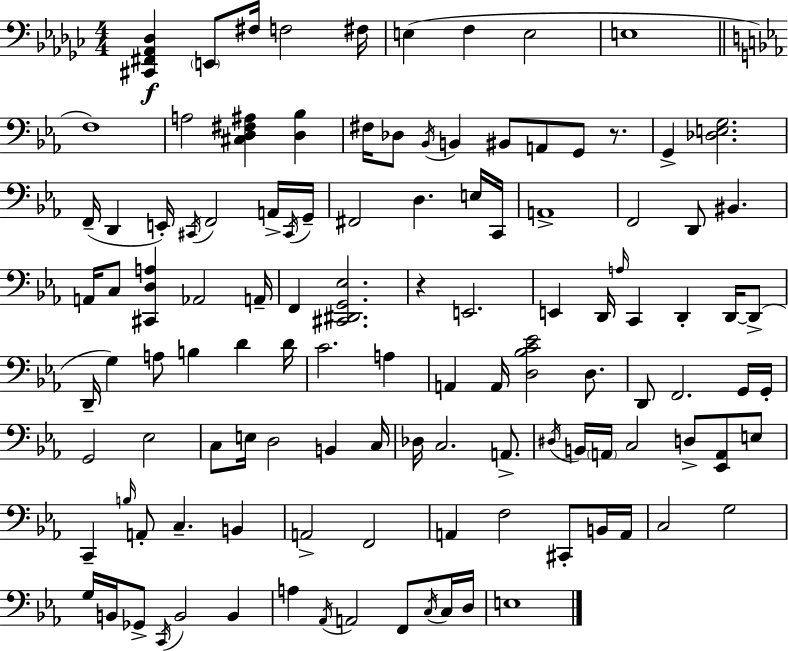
{
  \clef bass
  \numericTimeSignature
  \time 4/4
  \key ees \minor
  <cis, fis, aes, des>4\f \parenthesize e,8 fis16 f2 fis16 | e4( f4 e2 | e1 | \bar "||" \break \key ees \major f1) | a2 <cis d fis ais>4 <d bes>4 | fis16 des8 \acciaccatura { bes,16 } b,4 bis,8 a,8 g,8 r8. | g,4-> <des e g>2. | \break f,16--( d,4 e,16-.) \acciaccatura { cis,16 } f,2 a,16-> \acciaccatura { cis,16 } g,16-- | fis,2 d4. e16 c,16 | a,1-> | f,2 d,8 bis,4. | \break a,16 c8 <cis, d a>4 aes,2 a,16-- | f,4 <cis, dis, g, ees>2. | r4 e,2. | e,4 d,16 \grace { a16 } c,4 d,4-. d,16~ d,8->( | \break d,16-- g4) a8 b4 d'4 d'16 | c'2. a4 | a,4 a,16 <d bes c' ees'>2 d8. | d,8 f,2. g,16 g,16-. | \break g,2 ees2 | c8 e16 d2 b,4 c16 | des16 c2. a,8.-> | \acciaccatura { dis16 } b,16 \parenthesize a,16 c2 d8-> <ees, a,>8 e8 | \break c,4-- \grace { b16 } a,8-. c4.-- b,4 | a,2-> f,2 | a,4 f2 cis,8-. b,16 a,16 | c2 g2 | \break g16 b,16 ges,8-> \acciaccatura { c,16 } b,2 b,4 | a4 \acciaccatura { aes,16 } a,2 f,8 \acciaccatura { c16 } c16 d16 | e1 | \bar "|."
}